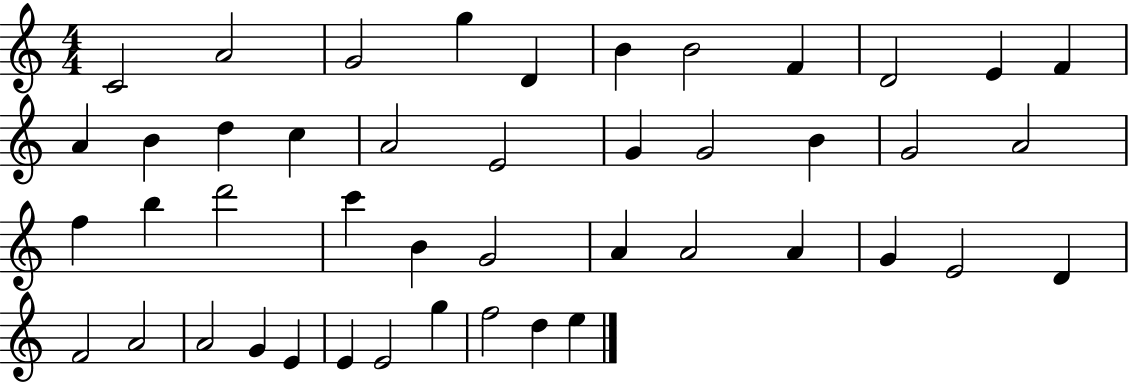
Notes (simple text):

C4/h A4/h G4/h G5/q D4/q B4/q B4/h F4/q D4/h E4/q F4/q A4/q B4/q D5/q C5/q A4/h E4/h G4/q G4/h B4/q G4/h A4/h F5/q B5/q D6/h C6/q B4/q G4/h A4/q A4/h A4/q G4/q E4/h D4/q F4/h A4/h A4/h G4/q E4/q E4/q E4/h G5/q F5/h D5/q E5/q